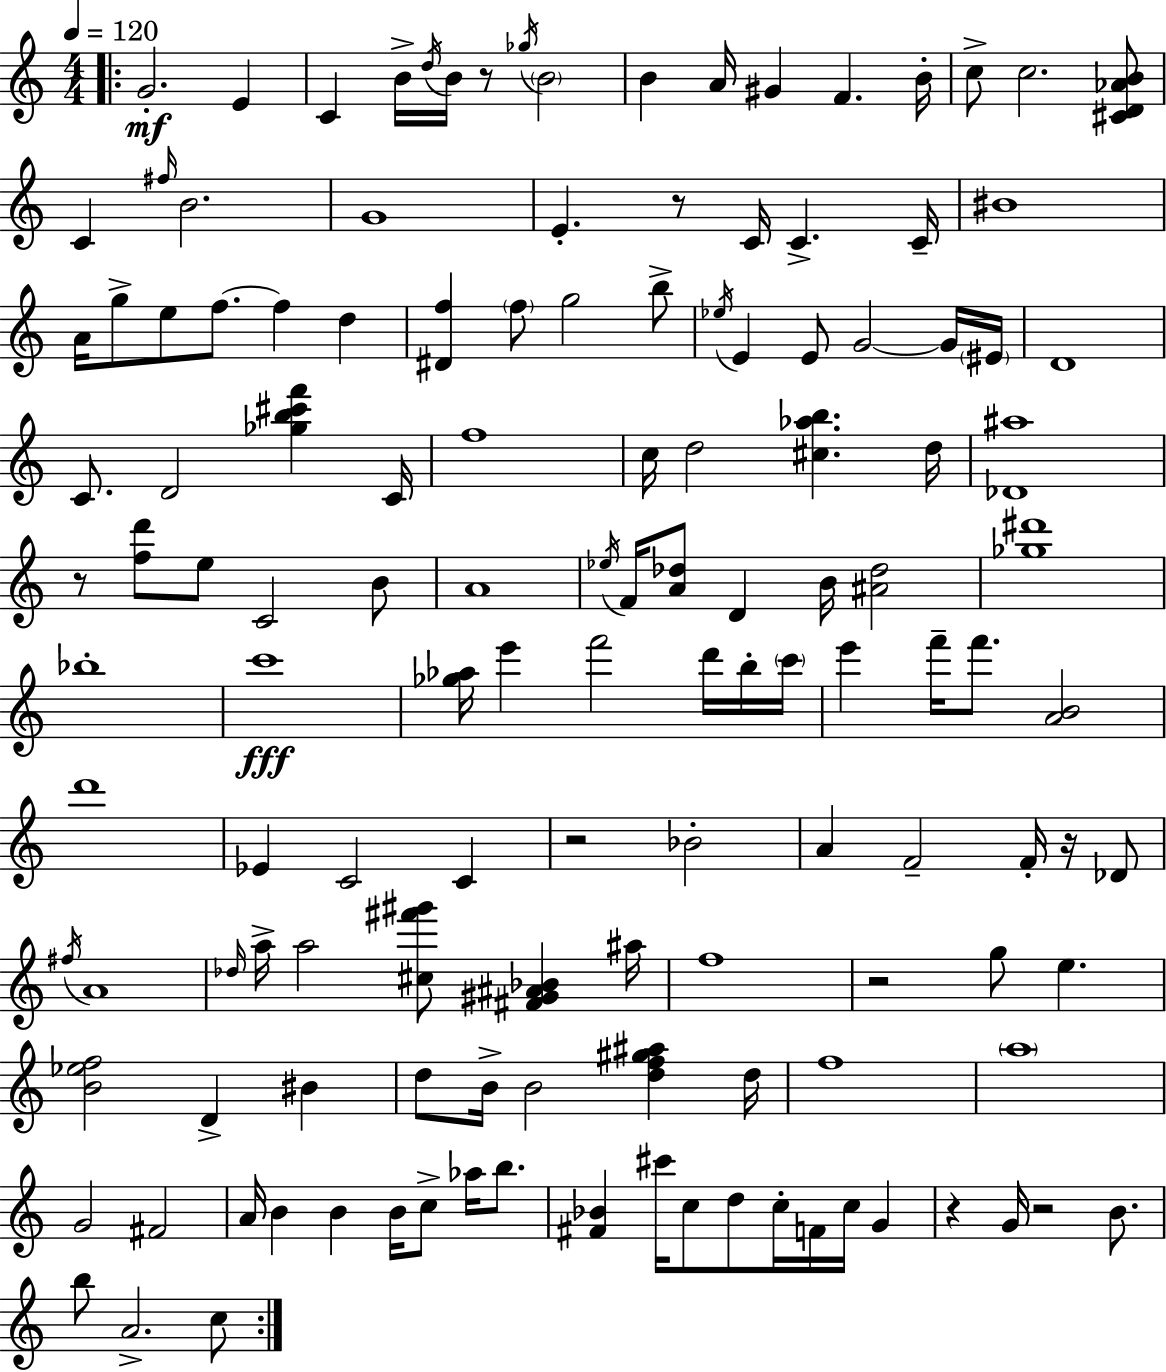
{
  \clef treble
  \numericTimeSignature
  \time 4/4
  \key c \major
  \tempo 4 = 120
  \repeat volta 2 { \bar ".|:" g'2.-.\mf e'4 | c'4 b'16-> \acciaccatura { d''16 } b'16 r8 \acciaccatura { ges''16 } \parenthesize b'2 | b'4 a'16 gis'4 f'4. b'16-. | c''8-> c''2. <cis' d' aes' b'>8 | \break c'4 \grace { fis''16 } b'2. | g'1 | e'4.-. r8 c'16 c'4.-> c'16-- | bis'1 | \break a'16 g''8-> e''8 f''8.~ f''4 d''4 | <dis' f''>4 \parenthesize f''8 g''2 b''8-> | \acciaccatura { ees''16 } e'4 e'8 g'2~ g'16 \parenthesize eis'16 | d'1 | \break c'8. d'2 <ges'' b'' cis''' f'''>4 c'16 | f''1 | c''16 d''2 <cis'' aes'' b''>4. d''16 | <des' ais''>1 | \break r8 <f'' d'''>8 e''8 c'2 b'8 | a'1 | \acciaccatura { ees''16 } f'16 <a' des''>8 d'4 b'16 <ais' des''>2 | <ges'' dis'''>1 | \break bes''1-. | c'''1\fff | <ges'' aes''>16 e'''4 f'''2 d'''16 b''16-. \parenthesize c'''16 | e'''4 f'''16-- f'''8. <a' b'>2 | \break d'''1 | ees'4 c'2 c'4 | r2 bes'2-. | a'4 f'2-- f'16-. r16 des'8 | \break \acciaccatura { fis''16 } a'1 | \grace { des''16 } a''16-> a''2 <cis'' fis''' gis'''>8 <fis' gis' ais' bes'>4 ais''16 | f''1 | r2 g''8 e''4. | \break <b' ees'' f''>2 d'4-> bis'4 | d''8 b'16-> b'2 <d'' f'' gis'' ais''>4 d''16 | f''1 | \parenthesize a''1 | \break g'2 fis'2 | a'16 b'4 b'4 b'16 c''8-> aes''16 b''8. | <fis' bes'>4 cis'''16 c''8 d''8 c''16-. f'16 c''16 g'4 | r4 g'16 r2 b'8. | \break b''8 a'2.-> c''8 | }
}